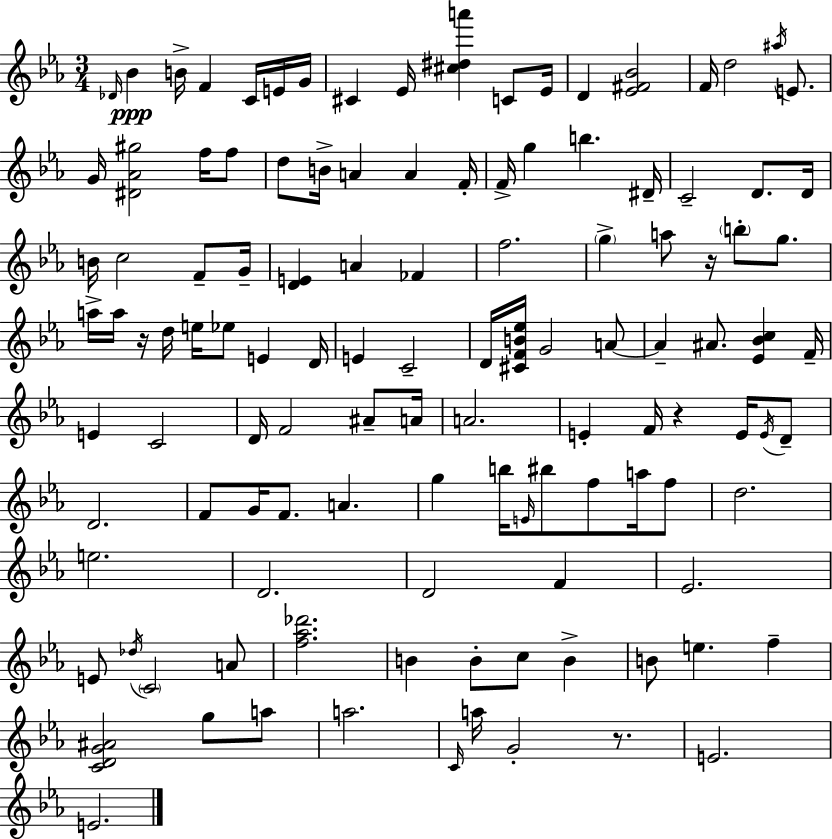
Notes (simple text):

{Db4/s} Bb4/q B4/s F4/q C4/s E4/s G4/s C#4/q Eb4/s [C#5,D#5,A6]/q C4/e Eb4/s D4/q [Eb4,F#4,Bb4]/h F4/s D5/h {A#5/s} E4/e. G4/s [D#4,Ab4,G#5]/h F5/s F5/e D5/e B4/s A4/q A4/q F4/s F4/s G5/q B5/q. D#4/s C4/h D4/e. D4/s B4/s C5/h F4/e G4/s [D4,E4]/q A4/q Fb4/q F5/h. G5/q A5/e R/s B5/e G5/e. A5/s A5/s R/s D5/s E5/s Eb5/e E4/q D4/s E4/q C4/h D4/s [C#4,F4,B4,Eb5]/s G4/h A4/e A4/q A#4/e. [Eb4,Bb4,C5]/q F4/s E4/q C4/h D4/s F4/h A#4/e A4/s A4/h. E4/q F4/s R/q E4/s {E4/s} D4/e D4/h. F4/e G4/s F4/e. A4/q. G5/q B5/s {E4/s} B#5/e F5/e A5/s F5/e D5/h. E5/h. D4/h. D4/h F4/q Eb4/h. E4/e {Db5/s} C4/h A4/e [F5,Ab5,Db6]/h. B4/q B4/e C5/e B4/q B4/e E5/q. F5/q [C4,D4,G4,A#4]/h G5/e A5/e A5/h. {C4/s} A5/s G4/h R/e. E4/h. E4/h.